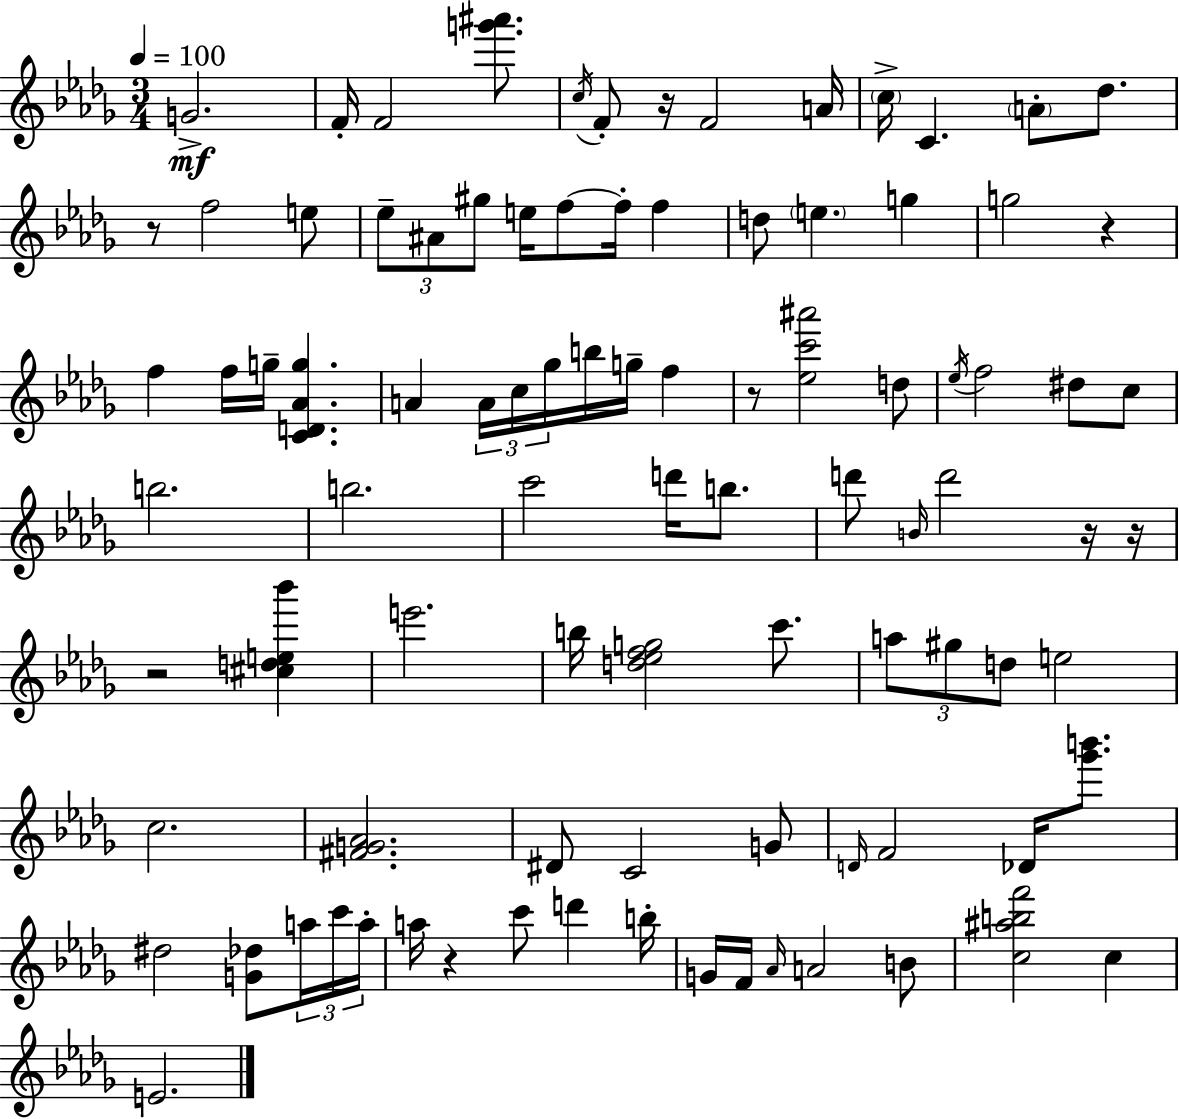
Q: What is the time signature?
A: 3/4